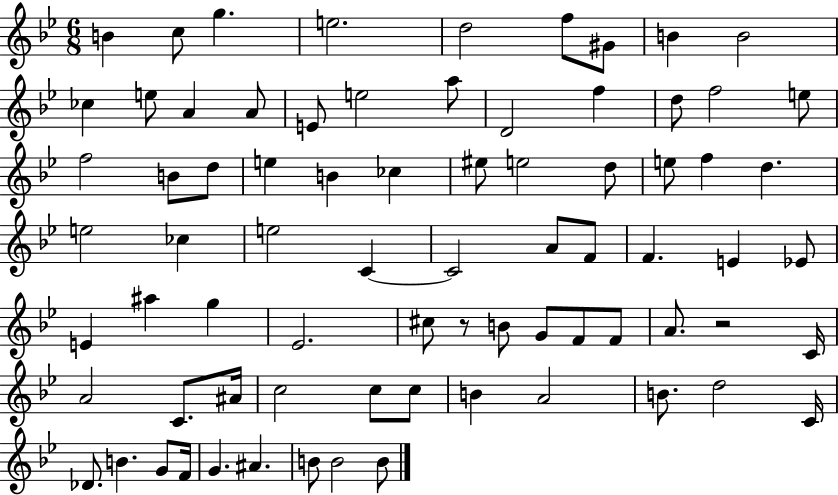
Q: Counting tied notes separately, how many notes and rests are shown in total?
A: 76